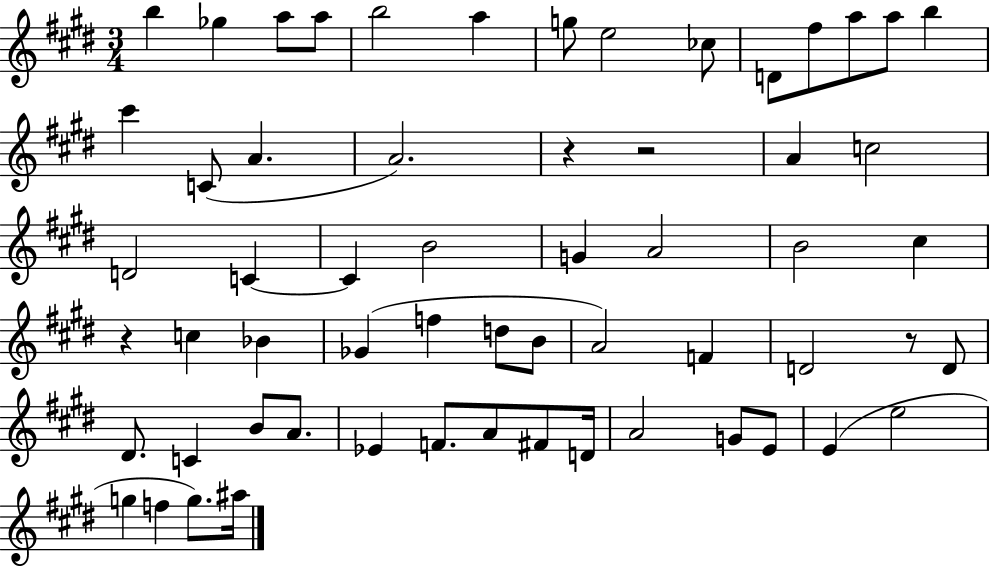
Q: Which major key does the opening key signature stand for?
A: E major